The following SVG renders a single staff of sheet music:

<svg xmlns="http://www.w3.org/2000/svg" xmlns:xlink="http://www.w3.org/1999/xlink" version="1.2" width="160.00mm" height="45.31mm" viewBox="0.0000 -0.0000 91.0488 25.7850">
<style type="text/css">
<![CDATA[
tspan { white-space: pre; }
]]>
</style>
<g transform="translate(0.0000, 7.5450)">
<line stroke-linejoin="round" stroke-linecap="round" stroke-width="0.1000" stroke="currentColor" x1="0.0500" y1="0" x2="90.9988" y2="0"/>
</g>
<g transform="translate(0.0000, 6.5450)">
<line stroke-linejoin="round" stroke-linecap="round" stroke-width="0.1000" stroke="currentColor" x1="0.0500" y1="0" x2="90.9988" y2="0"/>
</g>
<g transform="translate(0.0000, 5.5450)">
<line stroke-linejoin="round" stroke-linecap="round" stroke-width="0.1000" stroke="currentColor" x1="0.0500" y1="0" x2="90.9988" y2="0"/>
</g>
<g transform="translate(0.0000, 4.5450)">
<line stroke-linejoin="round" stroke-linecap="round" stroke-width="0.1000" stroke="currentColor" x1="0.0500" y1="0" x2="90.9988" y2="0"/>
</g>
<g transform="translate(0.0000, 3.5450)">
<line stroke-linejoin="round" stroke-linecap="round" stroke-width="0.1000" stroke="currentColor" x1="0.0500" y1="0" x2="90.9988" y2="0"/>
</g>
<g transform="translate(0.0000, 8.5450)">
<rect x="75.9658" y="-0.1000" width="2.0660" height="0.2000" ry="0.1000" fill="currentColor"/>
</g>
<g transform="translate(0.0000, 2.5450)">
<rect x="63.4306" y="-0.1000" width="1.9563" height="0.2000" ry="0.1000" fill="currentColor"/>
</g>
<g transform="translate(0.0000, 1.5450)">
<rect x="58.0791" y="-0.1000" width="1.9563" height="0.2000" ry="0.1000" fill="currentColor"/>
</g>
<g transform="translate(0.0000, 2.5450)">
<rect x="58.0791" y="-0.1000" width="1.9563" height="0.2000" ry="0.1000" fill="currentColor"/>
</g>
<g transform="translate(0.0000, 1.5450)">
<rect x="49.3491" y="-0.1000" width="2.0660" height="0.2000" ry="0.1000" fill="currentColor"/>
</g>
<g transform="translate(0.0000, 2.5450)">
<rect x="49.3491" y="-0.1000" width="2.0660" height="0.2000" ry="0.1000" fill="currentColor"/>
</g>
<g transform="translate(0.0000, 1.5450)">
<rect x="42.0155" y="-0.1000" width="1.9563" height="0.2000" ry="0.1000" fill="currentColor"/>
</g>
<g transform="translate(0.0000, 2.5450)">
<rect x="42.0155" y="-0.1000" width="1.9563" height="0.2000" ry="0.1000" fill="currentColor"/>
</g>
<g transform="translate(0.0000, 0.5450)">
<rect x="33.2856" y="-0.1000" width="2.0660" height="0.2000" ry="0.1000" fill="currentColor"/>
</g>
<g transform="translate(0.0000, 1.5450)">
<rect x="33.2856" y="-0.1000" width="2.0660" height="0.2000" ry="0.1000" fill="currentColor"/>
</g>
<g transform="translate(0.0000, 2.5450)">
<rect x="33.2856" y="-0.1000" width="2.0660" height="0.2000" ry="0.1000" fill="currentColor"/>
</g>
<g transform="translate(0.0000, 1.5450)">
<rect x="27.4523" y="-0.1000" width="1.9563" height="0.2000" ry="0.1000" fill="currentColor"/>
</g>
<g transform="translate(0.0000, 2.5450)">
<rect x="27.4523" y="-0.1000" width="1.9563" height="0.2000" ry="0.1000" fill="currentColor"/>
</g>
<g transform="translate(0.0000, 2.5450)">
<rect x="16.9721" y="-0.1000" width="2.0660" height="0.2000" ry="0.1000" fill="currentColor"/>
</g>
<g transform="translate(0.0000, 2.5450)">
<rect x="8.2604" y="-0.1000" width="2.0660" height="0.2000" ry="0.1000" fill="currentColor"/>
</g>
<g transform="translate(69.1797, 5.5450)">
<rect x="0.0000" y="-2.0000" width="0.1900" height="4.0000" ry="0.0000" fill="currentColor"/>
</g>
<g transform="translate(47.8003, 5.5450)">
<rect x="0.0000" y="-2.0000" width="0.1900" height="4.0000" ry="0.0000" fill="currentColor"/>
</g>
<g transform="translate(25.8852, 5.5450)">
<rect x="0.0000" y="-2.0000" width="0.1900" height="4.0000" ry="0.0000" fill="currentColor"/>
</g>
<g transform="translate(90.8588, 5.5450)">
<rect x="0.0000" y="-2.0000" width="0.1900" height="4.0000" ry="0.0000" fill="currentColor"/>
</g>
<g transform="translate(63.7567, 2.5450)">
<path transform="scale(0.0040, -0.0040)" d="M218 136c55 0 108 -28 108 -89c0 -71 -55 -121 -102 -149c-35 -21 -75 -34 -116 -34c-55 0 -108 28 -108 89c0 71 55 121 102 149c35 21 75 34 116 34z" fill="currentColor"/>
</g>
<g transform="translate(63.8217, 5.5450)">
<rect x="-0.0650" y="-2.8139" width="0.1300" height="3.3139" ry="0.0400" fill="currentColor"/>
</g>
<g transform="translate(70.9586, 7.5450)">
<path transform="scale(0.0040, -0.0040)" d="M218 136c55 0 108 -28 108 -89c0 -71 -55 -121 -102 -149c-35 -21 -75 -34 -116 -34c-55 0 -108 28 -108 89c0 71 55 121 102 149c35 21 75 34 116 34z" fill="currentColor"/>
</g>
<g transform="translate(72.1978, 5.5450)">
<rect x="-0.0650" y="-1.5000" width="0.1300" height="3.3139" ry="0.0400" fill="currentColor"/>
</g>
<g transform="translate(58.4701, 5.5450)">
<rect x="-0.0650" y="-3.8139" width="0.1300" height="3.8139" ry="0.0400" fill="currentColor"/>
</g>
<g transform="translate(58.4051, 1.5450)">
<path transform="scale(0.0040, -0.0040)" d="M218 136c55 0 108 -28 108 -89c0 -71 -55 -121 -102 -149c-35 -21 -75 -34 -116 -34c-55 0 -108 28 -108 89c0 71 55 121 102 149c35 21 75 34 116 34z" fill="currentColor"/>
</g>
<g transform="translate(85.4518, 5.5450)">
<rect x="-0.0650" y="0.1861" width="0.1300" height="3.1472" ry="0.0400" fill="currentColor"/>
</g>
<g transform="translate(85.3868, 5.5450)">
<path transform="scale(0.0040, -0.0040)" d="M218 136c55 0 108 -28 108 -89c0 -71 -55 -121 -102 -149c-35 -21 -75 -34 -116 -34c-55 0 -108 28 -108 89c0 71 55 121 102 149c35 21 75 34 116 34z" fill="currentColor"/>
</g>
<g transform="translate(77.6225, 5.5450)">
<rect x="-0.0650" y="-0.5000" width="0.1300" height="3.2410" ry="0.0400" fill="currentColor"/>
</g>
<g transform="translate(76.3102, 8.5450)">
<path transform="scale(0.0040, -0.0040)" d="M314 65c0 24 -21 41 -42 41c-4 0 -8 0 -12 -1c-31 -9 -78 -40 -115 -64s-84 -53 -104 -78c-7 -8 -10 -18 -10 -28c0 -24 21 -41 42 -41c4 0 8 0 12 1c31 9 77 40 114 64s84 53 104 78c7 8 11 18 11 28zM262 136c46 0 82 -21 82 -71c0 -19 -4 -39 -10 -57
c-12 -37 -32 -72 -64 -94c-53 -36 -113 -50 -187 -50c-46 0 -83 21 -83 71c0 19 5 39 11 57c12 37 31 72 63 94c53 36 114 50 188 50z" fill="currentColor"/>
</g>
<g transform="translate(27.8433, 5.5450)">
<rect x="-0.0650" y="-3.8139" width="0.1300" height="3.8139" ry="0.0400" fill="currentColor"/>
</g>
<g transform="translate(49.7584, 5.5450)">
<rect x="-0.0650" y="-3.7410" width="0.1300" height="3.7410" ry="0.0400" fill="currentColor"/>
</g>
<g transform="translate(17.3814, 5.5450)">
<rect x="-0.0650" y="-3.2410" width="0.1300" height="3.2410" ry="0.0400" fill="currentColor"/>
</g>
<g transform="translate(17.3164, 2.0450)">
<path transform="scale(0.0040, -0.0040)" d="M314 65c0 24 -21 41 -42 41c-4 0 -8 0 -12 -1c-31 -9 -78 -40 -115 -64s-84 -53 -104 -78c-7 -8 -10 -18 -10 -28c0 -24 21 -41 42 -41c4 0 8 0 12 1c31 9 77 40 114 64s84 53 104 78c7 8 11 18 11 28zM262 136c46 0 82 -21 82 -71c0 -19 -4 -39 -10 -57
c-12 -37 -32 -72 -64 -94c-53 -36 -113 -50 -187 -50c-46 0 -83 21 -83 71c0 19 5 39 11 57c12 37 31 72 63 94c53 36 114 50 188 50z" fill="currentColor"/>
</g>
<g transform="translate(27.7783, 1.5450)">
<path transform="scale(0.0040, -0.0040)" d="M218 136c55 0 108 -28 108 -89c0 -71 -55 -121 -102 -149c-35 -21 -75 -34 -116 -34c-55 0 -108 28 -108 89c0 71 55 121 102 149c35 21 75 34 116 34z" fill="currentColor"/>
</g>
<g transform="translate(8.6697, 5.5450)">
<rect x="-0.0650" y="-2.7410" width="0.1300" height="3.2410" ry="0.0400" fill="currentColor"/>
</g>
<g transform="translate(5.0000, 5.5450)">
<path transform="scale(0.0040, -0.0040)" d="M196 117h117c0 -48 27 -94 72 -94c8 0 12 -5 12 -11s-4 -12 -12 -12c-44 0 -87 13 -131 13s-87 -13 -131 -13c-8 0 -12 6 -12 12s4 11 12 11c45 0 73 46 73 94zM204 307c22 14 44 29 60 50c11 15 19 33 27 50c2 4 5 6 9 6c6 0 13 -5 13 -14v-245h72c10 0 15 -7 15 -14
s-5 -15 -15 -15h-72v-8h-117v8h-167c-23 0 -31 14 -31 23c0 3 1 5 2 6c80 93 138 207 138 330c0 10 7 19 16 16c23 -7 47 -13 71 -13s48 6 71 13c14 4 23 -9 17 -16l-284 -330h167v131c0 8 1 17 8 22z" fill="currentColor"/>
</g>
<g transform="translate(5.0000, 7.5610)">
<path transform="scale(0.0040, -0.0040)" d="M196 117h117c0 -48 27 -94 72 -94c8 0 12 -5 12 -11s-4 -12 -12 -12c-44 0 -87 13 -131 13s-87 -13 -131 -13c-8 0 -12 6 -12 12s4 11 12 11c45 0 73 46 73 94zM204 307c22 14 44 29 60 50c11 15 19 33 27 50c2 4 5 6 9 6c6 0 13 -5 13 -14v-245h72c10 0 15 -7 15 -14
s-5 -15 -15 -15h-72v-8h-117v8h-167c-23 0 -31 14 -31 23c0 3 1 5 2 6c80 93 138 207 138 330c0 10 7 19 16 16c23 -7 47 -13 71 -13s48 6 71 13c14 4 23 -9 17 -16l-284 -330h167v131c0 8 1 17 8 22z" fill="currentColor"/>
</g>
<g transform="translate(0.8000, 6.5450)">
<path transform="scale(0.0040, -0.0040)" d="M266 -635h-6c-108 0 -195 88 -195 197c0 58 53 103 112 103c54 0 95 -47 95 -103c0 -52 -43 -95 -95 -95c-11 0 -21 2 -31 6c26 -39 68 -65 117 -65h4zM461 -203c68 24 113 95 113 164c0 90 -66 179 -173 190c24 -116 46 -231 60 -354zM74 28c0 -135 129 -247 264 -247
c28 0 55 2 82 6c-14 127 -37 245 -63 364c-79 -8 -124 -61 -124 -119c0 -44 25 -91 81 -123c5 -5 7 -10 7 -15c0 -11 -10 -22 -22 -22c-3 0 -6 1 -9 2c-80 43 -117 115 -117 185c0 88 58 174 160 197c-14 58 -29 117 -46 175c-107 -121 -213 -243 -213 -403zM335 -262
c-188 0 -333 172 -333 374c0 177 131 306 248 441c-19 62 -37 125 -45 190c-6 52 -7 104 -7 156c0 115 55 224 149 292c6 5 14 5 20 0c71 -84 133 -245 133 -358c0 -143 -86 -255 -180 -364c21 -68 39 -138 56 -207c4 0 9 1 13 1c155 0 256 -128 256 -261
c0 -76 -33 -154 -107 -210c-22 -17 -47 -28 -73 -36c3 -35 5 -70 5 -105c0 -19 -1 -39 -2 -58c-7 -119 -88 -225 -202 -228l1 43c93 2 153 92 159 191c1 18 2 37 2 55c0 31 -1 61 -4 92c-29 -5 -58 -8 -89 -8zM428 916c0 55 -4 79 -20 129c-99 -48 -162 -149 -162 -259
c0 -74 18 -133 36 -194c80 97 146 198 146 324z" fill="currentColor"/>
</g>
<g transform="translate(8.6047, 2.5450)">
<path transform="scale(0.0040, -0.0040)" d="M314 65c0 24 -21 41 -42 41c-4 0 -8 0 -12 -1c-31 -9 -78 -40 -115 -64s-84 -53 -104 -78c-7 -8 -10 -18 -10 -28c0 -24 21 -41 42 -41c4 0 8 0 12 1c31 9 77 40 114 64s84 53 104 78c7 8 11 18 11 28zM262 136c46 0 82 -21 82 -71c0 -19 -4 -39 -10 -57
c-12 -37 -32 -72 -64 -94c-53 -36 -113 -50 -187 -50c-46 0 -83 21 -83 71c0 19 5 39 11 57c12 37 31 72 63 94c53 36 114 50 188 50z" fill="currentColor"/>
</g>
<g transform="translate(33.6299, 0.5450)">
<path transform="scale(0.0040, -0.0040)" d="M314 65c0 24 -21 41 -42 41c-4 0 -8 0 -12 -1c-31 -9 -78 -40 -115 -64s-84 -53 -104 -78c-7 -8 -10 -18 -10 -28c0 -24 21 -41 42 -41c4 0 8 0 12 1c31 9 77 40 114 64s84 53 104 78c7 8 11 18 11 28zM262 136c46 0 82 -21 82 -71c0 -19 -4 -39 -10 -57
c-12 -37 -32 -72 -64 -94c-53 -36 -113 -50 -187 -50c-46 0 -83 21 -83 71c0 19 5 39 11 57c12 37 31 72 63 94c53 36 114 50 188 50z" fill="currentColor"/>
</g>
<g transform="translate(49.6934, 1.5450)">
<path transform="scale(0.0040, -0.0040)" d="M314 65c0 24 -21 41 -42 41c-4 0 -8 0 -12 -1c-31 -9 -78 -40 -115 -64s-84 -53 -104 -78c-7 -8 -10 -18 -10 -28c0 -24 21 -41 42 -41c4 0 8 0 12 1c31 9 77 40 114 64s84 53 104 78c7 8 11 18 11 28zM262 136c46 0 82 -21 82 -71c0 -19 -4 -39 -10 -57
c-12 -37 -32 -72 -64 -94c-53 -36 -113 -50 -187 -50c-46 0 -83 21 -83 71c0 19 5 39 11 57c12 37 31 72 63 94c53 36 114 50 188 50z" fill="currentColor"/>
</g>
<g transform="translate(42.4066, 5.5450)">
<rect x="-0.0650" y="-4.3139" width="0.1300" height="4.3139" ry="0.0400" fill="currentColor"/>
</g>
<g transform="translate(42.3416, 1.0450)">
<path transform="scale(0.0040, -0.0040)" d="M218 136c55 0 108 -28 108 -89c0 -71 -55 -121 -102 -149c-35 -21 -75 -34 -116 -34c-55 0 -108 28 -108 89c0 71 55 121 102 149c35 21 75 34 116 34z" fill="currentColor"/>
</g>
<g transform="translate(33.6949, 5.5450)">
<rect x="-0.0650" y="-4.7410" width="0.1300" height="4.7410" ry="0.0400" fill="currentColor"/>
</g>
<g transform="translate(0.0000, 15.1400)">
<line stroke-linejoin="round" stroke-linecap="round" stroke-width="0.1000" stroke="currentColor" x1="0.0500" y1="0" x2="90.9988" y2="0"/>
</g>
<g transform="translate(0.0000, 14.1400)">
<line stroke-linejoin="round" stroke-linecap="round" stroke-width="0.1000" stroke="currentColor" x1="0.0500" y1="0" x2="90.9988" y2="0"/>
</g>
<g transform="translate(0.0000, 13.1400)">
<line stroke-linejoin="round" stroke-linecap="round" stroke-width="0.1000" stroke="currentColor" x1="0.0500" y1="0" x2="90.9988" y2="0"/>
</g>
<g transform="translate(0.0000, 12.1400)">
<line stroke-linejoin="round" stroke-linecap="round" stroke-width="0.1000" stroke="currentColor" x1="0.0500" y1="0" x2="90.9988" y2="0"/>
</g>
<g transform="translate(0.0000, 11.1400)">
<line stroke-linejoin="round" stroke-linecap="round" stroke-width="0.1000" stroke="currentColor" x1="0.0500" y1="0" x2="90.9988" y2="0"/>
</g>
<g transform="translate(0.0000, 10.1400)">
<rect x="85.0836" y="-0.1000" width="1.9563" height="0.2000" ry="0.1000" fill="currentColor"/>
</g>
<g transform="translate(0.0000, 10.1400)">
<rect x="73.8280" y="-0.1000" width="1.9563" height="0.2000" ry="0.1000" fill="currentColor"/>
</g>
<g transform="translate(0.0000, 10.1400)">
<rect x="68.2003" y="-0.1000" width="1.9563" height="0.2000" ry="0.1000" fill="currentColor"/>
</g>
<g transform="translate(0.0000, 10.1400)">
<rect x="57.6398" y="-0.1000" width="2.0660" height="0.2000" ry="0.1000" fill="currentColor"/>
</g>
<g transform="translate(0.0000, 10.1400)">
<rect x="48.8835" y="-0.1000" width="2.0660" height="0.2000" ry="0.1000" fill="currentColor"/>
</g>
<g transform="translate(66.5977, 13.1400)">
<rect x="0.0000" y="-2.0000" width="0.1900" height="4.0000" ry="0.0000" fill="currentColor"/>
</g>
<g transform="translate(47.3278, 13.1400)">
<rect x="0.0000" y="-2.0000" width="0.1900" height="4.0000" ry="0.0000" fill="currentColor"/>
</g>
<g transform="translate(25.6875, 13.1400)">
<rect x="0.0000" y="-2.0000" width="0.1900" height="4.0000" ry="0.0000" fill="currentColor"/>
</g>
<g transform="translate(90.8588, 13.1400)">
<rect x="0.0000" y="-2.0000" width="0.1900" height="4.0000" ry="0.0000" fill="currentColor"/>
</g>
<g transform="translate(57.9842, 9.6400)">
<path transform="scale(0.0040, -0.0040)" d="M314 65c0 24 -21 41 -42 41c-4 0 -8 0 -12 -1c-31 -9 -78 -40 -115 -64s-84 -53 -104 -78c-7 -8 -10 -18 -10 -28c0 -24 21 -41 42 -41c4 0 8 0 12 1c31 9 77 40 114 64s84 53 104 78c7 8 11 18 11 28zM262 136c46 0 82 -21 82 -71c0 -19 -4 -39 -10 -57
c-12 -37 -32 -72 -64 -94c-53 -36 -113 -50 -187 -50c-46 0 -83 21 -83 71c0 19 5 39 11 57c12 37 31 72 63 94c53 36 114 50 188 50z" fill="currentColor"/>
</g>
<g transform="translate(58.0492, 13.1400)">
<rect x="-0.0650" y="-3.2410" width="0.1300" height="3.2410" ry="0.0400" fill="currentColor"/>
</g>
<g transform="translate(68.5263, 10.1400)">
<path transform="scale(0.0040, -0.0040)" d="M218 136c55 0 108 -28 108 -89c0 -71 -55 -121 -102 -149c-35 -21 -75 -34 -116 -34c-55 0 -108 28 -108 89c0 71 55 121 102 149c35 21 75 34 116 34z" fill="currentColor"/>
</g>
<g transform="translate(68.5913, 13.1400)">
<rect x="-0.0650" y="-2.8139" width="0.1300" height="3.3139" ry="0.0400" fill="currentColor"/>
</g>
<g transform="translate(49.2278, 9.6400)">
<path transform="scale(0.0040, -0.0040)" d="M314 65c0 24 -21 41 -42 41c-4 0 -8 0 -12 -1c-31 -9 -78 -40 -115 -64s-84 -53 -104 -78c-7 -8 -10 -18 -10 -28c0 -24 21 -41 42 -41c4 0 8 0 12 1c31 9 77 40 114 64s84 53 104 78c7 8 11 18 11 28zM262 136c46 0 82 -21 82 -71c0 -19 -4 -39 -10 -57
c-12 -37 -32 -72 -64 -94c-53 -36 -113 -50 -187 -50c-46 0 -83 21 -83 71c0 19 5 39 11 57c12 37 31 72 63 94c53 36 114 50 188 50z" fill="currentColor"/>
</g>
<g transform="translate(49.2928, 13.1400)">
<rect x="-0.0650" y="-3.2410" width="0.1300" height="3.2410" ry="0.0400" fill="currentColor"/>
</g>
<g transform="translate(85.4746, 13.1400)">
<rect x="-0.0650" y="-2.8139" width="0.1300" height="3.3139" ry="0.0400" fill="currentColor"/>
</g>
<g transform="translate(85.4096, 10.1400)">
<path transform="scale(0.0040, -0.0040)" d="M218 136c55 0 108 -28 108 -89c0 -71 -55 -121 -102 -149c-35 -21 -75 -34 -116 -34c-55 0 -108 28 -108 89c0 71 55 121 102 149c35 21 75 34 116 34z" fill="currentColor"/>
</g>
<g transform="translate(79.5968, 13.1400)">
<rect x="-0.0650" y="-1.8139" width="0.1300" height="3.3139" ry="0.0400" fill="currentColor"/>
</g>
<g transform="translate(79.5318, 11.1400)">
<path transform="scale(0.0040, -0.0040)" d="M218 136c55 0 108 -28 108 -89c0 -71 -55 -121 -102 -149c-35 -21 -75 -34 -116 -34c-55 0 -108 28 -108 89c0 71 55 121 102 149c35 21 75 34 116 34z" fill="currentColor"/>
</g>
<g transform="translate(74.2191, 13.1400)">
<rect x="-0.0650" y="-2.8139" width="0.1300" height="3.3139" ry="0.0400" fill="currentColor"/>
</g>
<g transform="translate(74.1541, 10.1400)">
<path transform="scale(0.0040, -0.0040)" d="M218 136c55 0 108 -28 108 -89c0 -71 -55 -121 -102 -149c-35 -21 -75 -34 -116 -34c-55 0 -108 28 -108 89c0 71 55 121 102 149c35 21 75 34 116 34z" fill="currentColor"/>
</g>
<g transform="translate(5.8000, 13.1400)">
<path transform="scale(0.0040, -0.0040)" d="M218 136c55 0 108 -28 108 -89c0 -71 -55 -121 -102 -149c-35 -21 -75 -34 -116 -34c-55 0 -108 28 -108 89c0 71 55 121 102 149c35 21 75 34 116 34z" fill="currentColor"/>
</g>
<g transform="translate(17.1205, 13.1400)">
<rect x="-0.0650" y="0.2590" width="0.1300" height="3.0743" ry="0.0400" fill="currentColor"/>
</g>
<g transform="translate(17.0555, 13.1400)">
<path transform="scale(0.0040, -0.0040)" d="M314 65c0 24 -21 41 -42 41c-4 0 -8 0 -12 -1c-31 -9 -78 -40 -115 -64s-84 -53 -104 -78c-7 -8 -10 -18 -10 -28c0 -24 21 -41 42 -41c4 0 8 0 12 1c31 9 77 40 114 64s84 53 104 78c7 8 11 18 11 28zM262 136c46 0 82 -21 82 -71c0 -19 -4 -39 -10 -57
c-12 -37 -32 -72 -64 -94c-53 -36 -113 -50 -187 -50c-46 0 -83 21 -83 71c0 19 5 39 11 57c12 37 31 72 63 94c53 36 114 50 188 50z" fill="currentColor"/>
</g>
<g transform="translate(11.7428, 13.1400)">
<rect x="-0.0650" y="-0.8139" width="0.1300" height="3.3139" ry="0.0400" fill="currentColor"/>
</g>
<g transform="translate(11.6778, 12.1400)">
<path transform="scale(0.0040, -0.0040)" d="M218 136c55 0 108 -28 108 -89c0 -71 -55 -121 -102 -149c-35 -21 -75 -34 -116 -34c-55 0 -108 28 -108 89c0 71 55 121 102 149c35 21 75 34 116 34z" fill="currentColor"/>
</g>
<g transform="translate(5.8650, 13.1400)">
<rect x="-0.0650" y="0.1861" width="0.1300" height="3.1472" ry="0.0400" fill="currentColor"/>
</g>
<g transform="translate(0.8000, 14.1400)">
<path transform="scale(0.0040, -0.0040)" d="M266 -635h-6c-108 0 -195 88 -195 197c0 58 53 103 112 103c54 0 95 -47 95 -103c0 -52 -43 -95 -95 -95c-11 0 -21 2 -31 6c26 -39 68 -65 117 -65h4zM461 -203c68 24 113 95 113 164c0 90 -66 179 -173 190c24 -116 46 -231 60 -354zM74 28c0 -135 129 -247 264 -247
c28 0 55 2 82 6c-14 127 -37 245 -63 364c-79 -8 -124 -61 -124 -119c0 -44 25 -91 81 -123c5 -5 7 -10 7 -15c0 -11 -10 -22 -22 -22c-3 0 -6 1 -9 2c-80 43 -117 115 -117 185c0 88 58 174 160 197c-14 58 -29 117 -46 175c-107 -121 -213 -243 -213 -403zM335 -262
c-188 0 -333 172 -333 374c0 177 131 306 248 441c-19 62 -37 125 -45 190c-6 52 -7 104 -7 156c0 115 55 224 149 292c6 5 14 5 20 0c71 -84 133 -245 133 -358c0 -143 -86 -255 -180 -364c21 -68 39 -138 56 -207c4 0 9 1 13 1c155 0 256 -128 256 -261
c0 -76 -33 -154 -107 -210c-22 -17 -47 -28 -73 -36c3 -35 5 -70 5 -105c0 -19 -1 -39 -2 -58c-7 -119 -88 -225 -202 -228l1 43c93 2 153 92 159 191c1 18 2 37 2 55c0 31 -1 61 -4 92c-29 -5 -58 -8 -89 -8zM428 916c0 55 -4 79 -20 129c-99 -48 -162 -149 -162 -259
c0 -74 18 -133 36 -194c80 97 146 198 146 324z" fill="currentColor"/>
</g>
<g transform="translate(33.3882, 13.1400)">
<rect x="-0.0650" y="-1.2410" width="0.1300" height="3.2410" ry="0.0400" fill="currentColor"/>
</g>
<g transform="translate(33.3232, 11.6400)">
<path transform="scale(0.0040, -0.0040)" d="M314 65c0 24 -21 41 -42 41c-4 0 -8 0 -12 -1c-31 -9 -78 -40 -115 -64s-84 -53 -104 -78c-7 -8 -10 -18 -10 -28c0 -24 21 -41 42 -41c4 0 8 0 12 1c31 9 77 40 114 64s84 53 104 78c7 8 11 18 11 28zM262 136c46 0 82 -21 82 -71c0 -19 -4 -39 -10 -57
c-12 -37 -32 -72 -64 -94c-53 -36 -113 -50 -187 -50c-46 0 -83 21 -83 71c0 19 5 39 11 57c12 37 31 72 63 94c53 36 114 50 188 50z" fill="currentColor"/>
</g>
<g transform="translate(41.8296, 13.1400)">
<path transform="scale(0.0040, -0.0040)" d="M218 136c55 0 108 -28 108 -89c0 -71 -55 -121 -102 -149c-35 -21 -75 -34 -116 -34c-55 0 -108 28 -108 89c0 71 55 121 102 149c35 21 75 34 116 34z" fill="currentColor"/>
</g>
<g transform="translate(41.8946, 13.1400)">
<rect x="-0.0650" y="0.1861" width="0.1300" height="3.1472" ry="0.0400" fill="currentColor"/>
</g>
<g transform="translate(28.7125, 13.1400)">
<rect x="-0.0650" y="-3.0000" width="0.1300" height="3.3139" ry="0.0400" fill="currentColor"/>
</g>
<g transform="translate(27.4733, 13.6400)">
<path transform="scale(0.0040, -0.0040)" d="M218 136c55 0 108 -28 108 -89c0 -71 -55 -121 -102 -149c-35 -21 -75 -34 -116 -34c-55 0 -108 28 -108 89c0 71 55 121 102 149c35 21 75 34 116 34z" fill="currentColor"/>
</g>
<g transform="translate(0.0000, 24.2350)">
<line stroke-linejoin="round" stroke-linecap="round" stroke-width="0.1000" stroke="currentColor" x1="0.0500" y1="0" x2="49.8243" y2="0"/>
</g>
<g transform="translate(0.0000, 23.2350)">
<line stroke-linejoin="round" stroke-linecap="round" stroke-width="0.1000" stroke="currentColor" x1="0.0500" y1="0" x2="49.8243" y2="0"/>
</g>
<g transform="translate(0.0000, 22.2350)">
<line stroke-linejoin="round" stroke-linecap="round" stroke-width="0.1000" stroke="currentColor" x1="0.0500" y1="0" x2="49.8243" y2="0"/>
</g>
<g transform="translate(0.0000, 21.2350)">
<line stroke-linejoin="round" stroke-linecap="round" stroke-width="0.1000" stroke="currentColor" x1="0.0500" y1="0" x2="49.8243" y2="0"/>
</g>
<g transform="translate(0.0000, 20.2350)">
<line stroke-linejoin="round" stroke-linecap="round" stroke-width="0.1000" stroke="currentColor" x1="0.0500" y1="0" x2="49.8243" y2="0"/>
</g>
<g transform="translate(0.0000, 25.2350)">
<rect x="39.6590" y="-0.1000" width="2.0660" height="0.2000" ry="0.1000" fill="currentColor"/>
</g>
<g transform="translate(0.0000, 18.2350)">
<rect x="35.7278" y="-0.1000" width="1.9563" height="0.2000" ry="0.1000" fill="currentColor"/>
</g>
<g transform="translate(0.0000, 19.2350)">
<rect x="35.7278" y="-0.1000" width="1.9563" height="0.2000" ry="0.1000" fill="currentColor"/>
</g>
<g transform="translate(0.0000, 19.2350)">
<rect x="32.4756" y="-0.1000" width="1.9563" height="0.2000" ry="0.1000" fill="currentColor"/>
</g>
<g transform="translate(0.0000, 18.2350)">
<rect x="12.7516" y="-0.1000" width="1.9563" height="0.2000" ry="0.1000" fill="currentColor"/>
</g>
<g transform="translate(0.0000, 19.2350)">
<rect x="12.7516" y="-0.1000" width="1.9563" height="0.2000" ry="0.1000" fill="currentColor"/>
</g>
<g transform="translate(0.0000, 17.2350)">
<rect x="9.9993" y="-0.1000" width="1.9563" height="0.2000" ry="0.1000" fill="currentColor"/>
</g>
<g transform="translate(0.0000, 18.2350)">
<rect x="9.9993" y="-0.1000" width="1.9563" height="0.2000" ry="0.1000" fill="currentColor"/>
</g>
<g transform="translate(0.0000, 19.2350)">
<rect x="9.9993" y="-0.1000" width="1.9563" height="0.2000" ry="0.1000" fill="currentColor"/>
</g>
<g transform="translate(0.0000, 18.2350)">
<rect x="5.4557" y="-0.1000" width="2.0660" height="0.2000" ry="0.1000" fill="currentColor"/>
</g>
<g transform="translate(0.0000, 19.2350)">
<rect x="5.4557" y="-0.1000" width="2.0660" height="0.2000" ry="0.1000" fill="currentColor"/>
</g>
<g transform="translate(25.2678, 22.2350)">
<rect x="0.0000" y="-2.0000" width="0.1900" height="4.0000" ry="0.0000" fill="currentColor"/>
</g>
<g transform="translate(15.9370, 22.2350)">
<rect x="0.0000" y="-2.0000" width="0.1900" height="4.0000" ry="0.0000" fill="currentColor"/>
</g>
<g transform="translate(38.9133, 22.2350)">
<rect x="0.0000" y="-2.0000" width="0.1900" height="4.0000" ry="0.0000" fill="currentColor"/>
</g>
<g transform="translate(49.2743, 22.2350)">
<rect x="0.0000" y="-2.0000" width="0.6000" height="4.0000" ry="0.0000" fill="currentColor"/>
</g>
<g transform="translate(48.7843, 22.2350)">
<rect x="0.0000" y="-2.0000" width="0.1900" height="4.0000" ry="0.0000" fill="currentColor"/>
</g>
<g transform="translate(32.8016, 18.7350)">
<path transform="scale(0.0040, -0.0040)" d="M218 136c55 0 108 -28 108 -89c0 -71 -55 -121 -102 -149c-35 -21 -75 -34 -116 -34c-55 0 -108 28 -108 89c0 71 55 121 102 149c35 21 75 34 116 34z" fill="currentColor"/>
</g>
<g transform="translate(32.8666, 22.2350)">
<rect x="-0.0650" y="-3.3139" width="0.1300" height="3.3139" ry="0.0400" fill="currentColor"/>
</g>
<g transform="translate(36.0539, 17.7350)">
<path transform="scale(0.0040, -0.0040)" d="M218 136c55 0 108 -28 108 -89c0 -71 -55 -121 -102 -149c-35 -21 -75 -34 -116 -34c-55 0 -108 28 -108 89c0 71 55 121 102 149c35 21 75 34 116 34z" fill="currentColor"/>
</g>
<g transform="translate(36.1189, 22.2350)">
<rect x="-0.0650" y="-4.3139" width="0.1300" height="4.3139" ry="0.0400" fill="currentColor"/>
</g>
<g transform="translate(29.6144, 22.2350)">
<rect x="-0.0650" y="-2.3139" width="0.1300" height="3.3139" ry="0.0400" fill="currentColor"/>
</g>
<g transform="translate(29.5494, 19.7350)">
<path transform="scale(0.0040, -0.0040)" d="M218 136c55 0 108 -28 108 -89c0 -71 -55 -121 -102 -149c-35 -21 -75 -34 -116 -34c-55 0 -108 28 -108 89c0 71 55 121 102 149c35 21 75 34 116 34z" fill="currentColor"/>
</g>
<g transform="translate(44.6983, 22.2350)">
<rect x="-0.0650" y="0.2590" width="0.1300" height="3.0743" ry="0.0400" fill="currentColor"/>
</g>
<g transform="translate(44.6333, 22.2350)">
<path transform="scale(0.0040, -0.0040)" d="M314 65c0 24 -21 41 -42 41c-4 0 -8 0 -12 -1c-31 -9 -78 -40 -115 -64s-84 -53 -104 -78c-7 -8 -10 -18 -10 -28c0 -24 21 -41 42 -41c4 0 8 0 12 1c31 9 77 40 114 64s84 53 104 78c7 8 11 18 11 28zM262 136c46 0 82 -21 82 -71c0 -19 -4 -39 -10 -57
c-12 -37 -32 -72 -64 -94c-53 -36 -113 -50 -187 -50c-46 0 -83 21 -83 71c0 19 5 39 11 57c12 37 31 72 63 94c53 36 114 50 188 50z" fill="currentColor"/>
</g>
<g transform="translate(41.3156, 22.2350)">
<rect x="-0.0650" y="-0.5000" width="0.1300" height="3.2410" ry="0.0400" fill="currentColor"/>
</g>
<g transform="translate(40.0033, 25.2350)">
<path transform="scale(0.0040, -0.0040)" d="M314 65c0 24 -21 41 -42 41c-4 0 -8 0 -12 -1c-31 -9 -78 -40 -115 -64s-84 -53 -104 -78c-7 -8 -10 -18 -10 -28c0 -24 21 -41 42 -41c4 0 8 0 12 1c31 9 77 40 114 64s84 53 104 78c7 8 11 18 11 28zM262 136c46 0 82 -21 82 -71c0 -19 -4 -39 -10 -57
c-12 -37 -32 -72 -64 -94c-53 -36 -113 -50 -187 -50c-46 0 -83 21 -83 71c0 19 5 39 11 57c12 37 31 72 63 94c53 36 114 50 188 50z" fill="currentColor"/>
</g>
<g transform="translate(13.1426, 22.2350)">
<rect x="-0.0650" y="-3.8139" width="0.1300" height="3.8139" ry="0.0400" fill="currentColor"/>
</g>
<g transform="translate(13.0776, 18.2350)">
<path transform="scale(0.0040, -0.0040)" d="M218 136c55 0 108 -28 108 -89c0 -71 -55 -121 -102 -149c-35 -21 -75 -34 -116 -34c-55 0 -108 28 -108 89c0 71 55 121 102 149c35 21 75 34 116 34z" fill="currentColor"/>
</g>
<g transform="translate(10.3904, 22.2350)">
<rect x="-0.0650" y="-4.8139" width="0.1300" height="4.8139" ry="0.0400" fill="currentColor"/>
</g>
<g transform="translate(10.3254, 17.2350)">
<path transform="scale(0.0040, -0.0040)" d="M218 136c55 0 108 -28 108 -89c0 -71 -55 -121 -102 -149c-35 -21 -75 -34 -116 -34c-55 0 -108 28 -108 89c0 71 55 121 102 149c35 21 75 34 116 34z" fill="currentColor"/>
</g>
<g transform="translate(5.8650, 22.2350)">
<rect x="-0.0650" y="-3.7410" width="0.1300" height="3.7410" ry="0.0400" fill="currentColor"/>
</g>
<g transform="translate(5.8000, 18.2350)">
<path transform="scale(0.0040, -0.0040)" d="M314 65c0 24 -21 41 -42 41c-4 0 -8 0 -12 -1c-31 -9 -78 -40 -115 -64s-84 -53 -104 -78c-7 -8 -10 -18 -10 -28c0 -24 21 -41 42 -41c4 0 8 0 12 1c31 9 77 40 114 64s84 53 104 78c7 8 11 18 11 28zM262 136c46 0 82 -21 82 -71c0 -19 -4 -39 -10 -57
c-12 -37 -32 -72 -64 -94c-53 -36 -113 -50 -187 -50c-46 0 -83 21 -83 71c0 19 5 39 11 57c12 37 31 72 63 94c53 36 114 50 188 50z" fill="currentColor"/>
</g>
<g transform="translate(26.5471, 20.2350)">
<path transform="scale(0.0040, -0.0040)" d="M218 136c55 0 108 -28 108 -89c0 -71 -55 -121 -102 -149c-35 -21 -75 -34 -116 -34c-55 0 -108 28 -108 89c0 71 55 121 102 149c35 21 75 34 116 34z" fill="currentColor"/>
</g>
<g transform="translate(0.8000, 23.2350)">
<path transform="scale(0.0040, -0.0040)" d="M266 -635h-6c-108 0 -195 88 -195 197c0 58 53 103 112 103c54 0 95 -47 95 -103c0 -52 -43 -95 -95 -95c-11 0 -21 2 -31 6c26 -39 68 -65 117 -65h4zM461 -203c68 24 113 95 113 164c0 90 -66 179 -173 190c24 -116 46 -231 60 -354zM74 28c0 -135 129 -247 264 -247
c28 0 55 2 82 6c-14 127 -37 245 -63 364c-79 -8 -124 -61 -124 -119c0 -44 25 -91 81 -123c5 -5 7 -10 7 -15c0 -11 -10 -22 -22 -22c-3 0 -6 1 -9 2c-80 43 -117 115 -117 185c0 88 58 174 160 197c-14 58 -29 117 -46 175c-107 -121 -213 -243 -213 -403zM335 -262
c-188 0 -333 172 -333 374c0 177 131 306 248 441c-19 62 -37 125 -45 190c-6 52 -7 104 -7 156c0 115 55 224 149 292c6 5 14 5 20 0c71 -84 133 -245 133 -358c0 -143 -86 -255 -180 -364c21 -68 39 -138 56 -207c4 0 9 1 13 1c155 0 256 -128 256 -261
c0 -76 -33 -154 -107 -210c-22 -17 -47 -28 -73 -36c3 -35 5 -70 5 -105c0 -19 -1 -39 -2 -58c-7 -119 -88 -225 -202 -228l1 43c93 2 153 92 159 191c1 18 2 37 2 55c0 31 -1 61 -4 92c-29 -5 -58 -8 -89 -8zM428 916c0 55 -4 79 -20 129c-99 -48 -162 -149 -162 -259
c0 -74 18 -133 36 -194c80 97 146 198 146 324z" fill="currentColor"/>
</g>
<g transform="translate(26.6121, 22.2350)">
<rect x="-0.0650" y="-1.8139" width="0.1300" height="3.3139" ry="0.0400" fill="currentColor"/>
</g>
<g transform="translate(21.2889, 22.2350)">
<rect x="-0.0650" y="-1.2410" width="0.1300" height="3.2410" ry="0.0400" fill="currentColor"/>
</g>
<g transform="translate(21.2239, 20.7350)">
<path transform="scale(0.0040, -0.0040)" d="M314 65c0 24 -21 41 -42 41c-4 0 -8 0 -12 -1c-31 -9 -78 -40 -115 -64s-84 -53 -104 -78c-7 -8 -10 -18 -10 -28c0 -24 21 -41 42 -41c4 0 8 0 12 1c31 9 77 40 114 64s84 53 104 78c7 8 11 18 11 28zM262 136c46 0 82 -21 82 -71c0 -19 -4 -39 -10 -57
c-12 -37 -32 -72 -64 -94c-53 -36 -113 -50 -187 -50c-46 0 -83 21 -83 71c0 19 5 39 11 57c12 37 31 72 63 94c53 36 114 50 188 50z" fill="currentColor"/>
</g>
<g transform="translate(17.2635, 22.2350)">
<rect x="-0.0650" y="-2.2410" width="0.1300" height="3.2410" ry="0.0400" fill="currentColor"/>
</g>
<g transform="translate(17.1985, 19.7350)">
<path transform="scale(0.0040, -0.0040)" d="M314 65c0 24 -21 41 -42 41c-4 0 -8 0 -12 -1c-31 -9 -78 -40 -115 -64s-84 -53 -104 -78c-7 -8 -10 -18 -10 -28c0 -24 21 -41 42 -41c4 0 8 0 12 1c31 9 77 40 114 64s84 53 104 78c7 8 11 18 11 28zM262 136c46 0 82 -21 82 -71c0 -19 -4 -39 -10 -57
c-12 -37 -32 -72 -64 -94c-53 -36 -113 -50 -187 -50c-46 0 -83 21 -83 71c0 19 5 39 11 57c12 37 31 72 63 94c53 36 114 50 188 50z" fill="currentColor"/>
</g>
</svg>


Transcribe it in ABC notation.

X:1
T:
M:4/4
L:1/8
K:C
a4 b4 | c'2 e'4 d'2 | c'4 c'2 a2 | E2 C4 B2 |
B2 d2 B4 | A2 e4 B2 | b4 b4 | a2 a2 f2 a2 |
c'4 e'2 c'2 | g4 e4 | f2 g2 b2 d'2 | C4 B4 |]